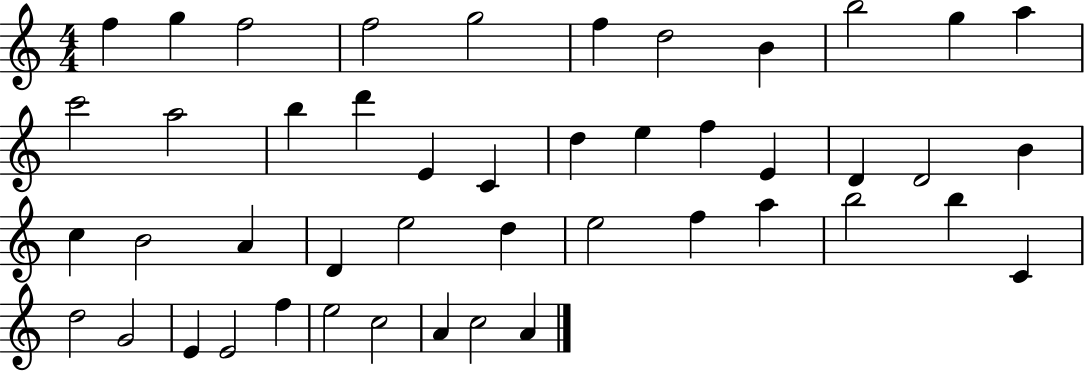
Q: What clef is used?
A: treble